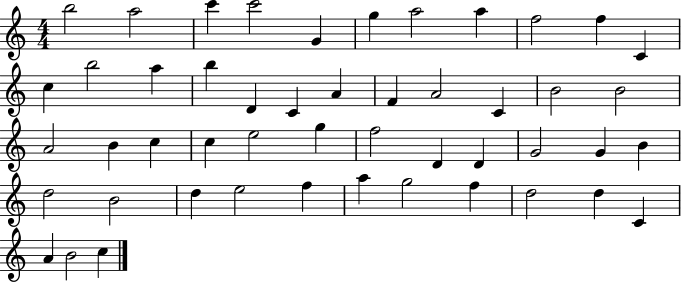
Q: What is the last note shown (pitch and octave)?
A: C5